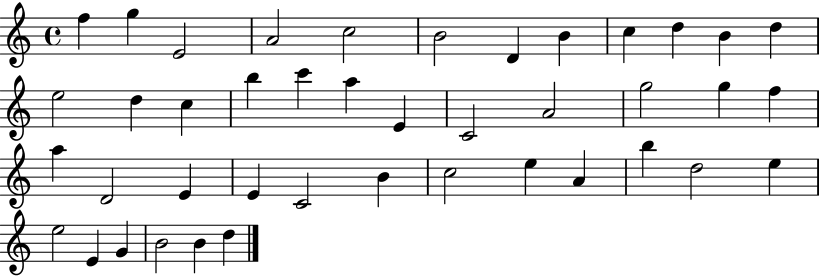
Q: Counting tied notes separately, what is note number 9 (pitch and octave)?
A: C5